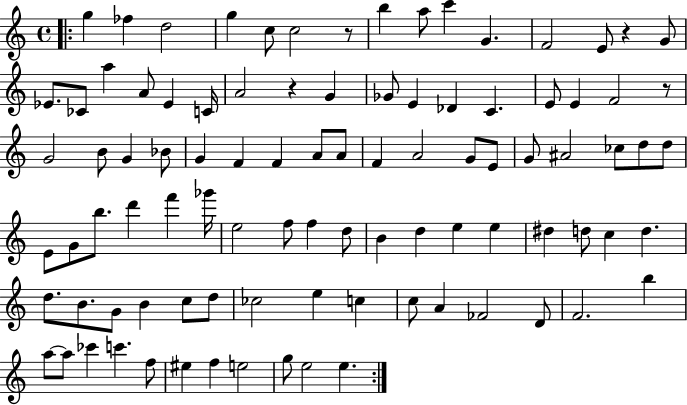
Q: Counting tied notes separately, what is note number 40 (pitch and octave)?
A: G4